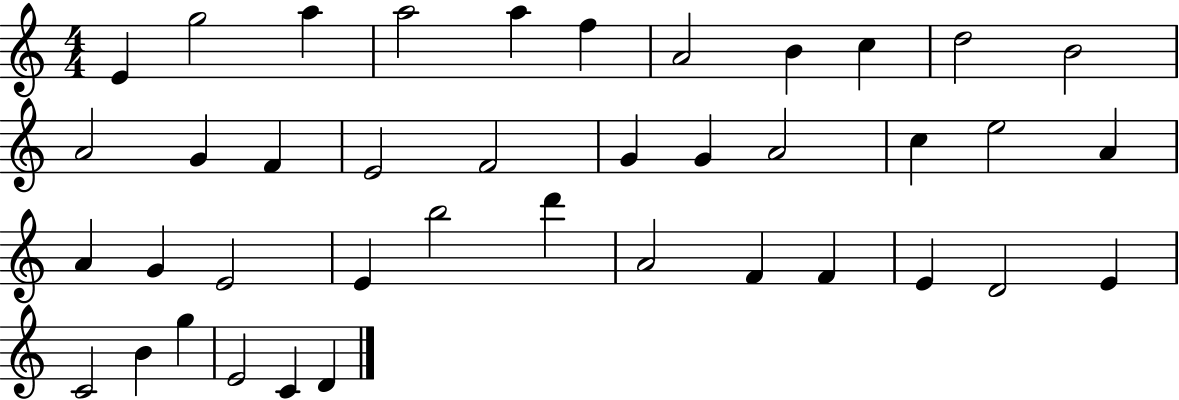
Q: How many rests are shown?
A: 0